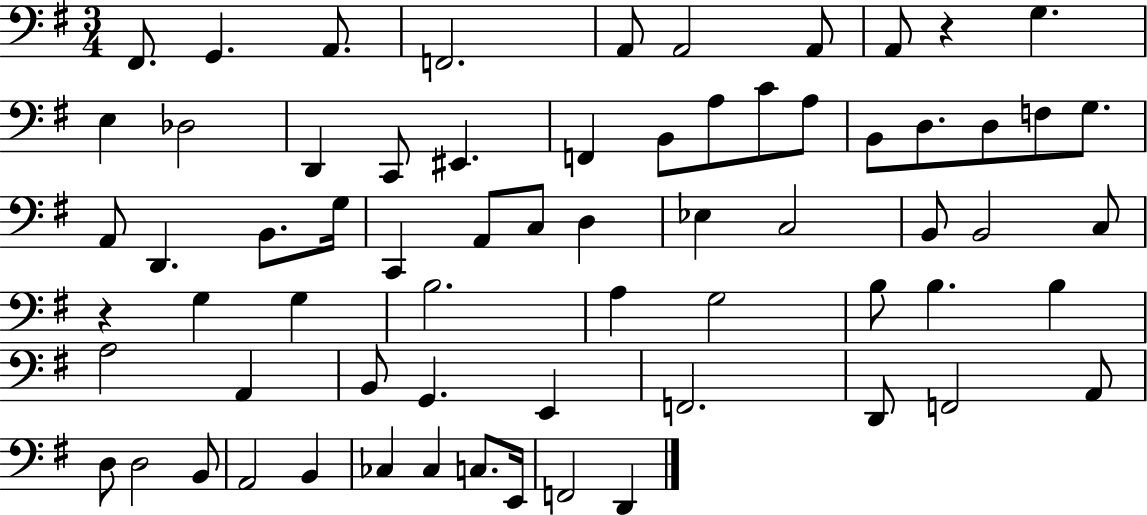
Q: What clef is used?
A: bass